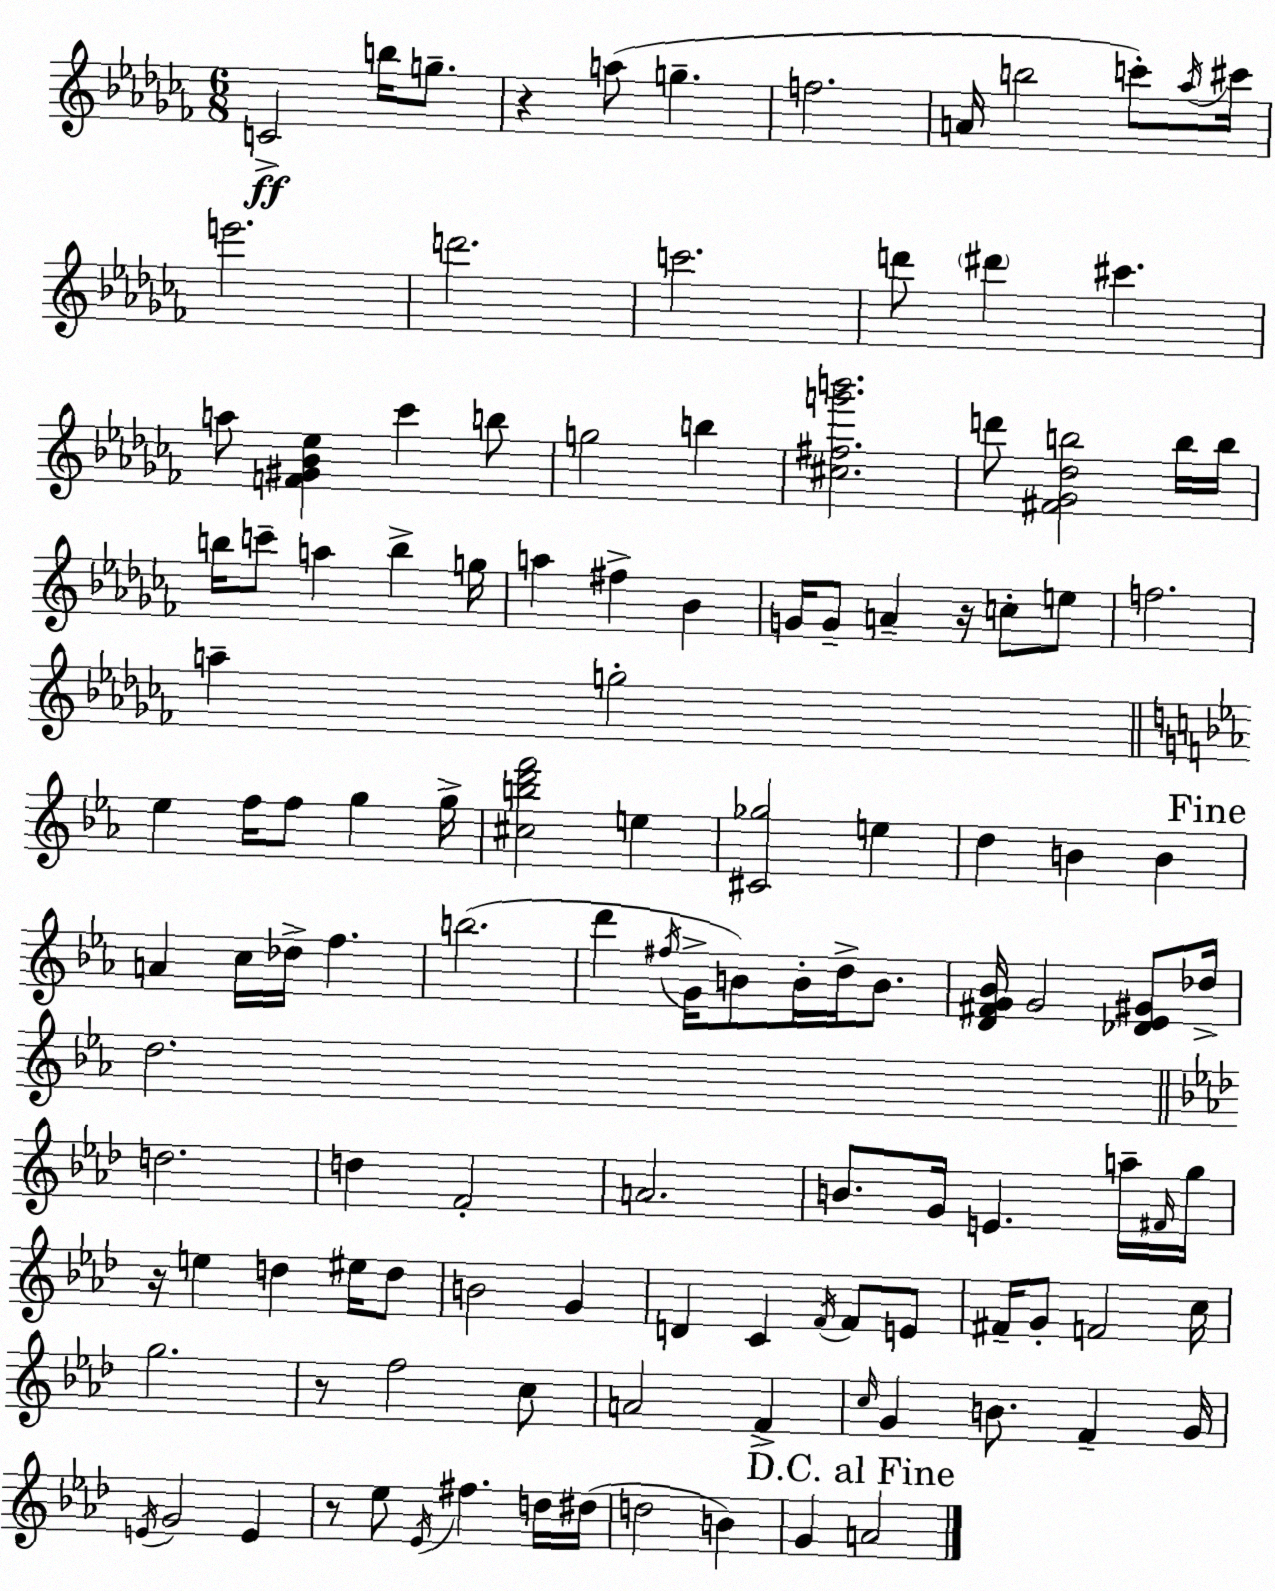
X:1
T:
M:6/8
L:1/8
K:Abm
!ff!!accent!=C4 =b/2 !tenuto!=g3/2 | z2 (=a !tenuto!=g3 | =f6 | =A/2 =b4 .=c') {/_a/2} ^c'/2 |
=e'6 | =d'6 | =c'6 | =d' ^d'2 ^c'3 |
=a [=F^GBe]2 c'2 =b | =g4 =b2 | [^c^f=g'=b']6 | =d' [^FG_d=b]4 =b/2 =b/2 |
=b/2 !tenuto!=c' =a2 !accent!=b2 =g/2 | =a2 !accent!^f2 B2 | =G/2 !tenuto!=G !tenuto!=A2 z/2 .=c =e | =f6 |
!tenuto!=a2 .=g4 ||
K:Eb
e2 f/2 f g2 !accent!g/2 | [^c=bd'f']4 =e2 | [^C_g]4 =e2 | d2 =B2 =B2 "^Fine"|
=A2 c/2 !accent!_d/2 f3 | (=b6 | d'2 {/^f/2} !accent!G/2 =B) .=B/2 !accent!d/2 =B3/2 | [D^FGB]/2 G4 [_DE^G] !accent!_d/2 |
d6 ||
K:Fm
=d6 | =d2 .F4 | =A6 | =B3/2 G/2 =E3 !tenuto!=a/2 {^F/2} g/2 |
z/2 =e2 =d2 ^e/2 =d | =B4 G2 | =D2 C2 {/F/2} F =E | !tenuto!^F/2 .G =F4 c/2 |
g6 | z f4 c | =A4 !accent!F2 | {c/2} G2 =B3/2 !tenuto!F2 G/2 |
{/=E/2} G4 =E2 | z e {/E/2} ^f3 =d/2 (^d/2 | =d4 =B2) | G2 =A4 "^D.C. al Fine"|]